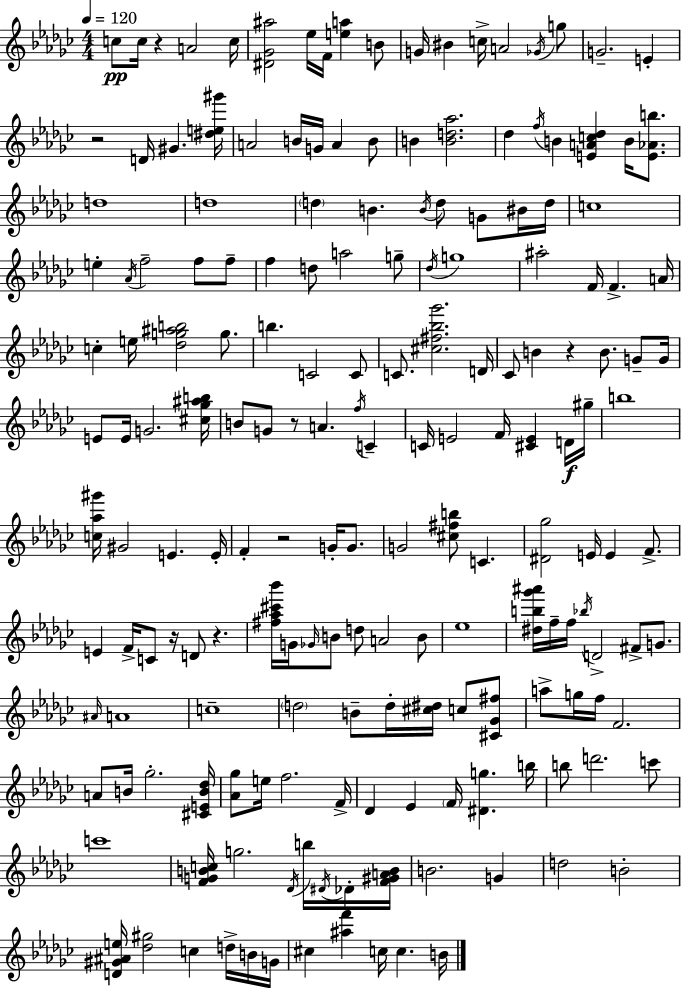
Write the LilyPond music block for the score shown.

{
  \clef treble
  \numericTimeSignature
  \time 4/4
  \key ees \minor
  \tempo 4 = 120
  c''8\pp c''16 r4 a'2 c''16 | <dis' ges' ais''>2 ees''16 f'16 <e'' a''>4 b'8 | g'16 bis'4 c''16-> a'2 \acciaccatura { ges'16 } g''8 | g'2.-- e'4-. | \break r2 d'16 gis'4. <dis'' e'' gis'''>16 | a'2 b'16 g'16 a'4 b'8 | b'4 <b' d'' aes''>2. | des''4 \acciaccatura { f''16 } b'4 <e' a' c'' des''>4 b'16 <e' aes' b''>8. | \break d''1 | d''1 | \parenthesize d''4 b'4. \acciaccatura { b'16 } d''8 g'8 bis'16 d''16 | c''1 | \break e''4-. \acciaccatura { aes'16 } f''2-- f''8 f''8-- | f''4 d''8 a''2 g''8-- | \acciaccatura { des''16 } g''1 | ais''2-. f'16 f'4.-> a'16 | \break c''4-. e''16 <des'' g'' ais'' b''>2 g''8. | b''4. c'2 c'8 | c'8. <cis'' fis'' bes'' ges'''>2. d'16 | ces'8 b'4 r4 b'8. g'8-- g'16 | \break e'8 e'16 g'2. <cis'' ges'' ais'' b''>16 | b'8 g'8 r8 a'4. \acciaccatura { f''16 } c'4-- | c'16 e'2 f'16 <cis' e'>4 d'16\f gis''16-- | b''1 | \break <c'' aes'' gis'''>16 gis'2 e'4. e'16-. | f'4-. r2 g'16-. g'8. | g'2 <cis'' fis'' b''>8 c'4. | <dis' ges''>2 e'16 e'4 f'8.-> | \break e'4 f'16-> c'8 r16 d'8 r4. | <fis'' aes'' cis''' bes'''>16 g'16 \grace { ges'16 } b'8 d''8 a'2 b'8 | ees''1 | <dis'' b'' ges''' ais'''>16 f''16-- f''16 \acciaccatura { bes''16 } d'2-> fis'8-> g'8. | \break \grace { ais'16 } a'1 | c''1-- | \parenthesize d''2 b'8-- d''16-. <cis'' dis''>16 c''8 <cis' ges' fis''>8 | a''8-> g''16 f''16 f'2. | \break a'8 b'16 ges''2.-. <cis' e' b' des''>16 | <aes' ges''>8 e''16 f''2. f'16-> | des'4 ees'4 \parenthesize f'16 <dis' g''>4. b''16 | b''8 d'''2. c'''8 | \break c'''1 | <f' g' b' c''>16 g''2. \acciaccatura { des'16 } b''16 \acciaccatura { dis'16 } des'16-. <f' gis' a' b'>16 | b'2. g'4 | d''2 b'2-. | \break <d' gis' ais' e''>16 <des'' gis''>2 c''4 d''16-> b'16 g'16 | cis''4 <ais'' f'''>4 c''16 c''4. b'16 | \bar "|."
}